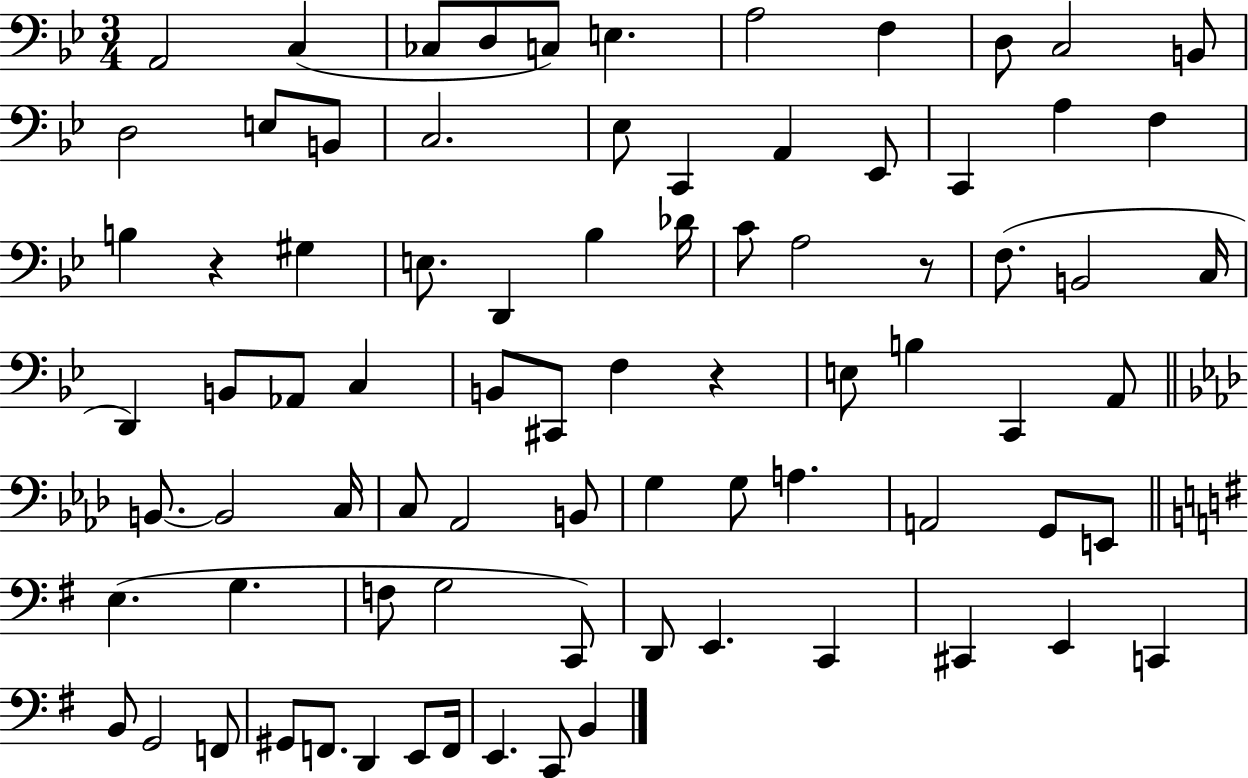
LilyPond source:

{
  \clef bass
  \numericTimeSignature
  \time 3/4
  \key bes \major
  a,2 c4( | ces8 d8 c8) e4. | a2 f4 | d8 c2 b,8 | \break d2 e8 b,8 | c2. | ees8 c,4 a,4 ees,8 | c,4 a4 f4 | \break b4 r4 gis4 | e8. d,4 bes4 des'16 | c'8 a2 r8 | f8.( b,2 c16 | \break d,4) b,8 aes,8 c4 | b,8 cis,8 f4 r4 | e8 b4 c,4 a,8 | \bar "||" \break \key aes \major b,8.~ b,2 c16 | c8 aes,2 b,8 | g4 g8 a4. | a,2 g,8 e,8 | \break \bar "||" \break \key e \minor e4.( g4. | f8 g2 c,8) | d,8 e,4. c,4 | cis,4 e,4 c,4 | \break b,8 g,2 f,8 | gis,8 f,8. d,4 e,8 f,16 | e,4. c,8 b,4 | \bar "|."
}